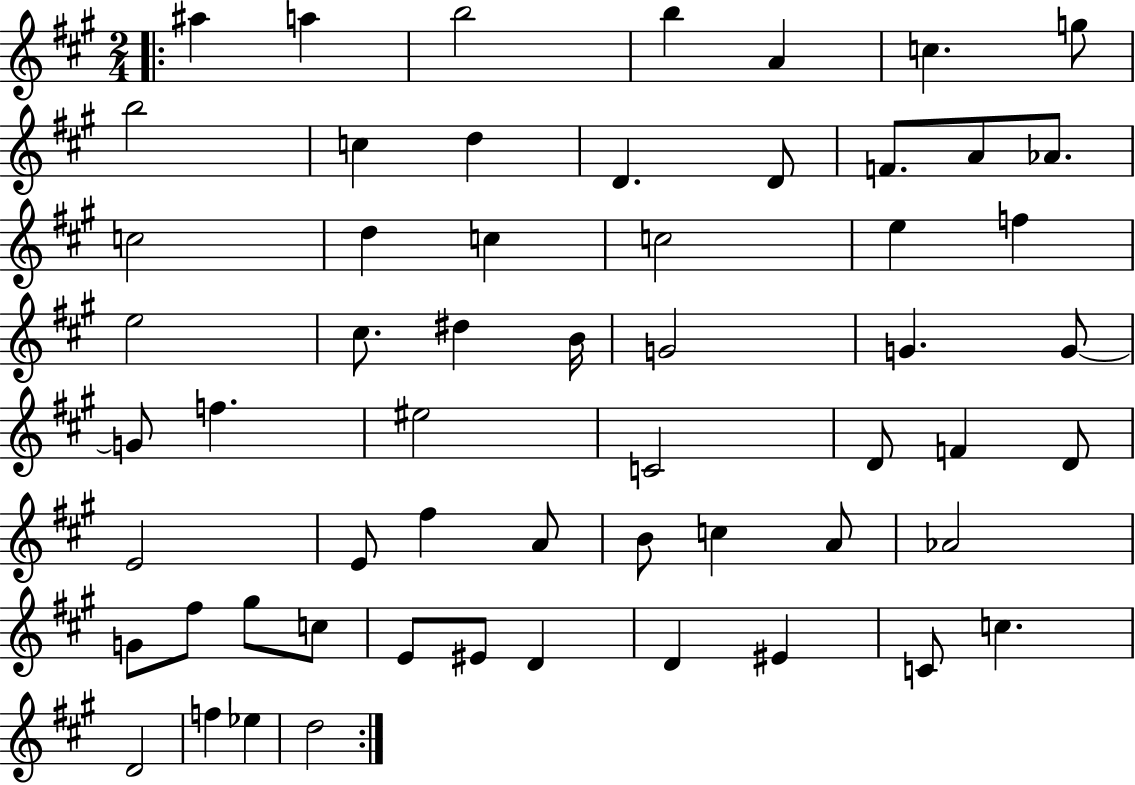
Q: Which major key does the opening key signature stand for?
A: A major